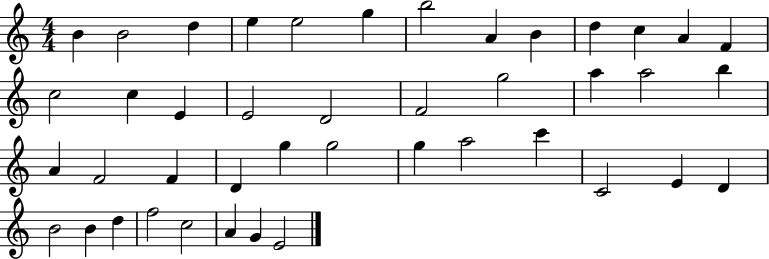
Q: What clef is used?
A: treble